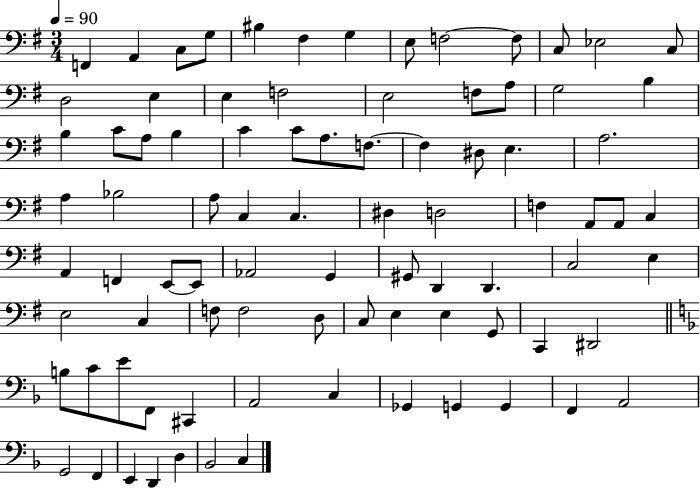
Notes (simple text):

F2/q A2/q C3/e G3/e B#3/q F#3/q G3/q E3/e F3/h F3/e C3/e Eb3/h C3/e D3/h E3/q E3/q F3/h E3/h F3/e A3/e G3/h B3/q B3/q C4/e A3/e B3/q C4/q C4/e A3/e. F3/e. F3/q D#3/e E3/q. A3/h. A3/q Bb3/h A3/e C3/q C3/q. D#3/q D3/h F3/q A2/e A2/e C3/q A2/q F2/q E2/e E2/e Ab2/h G2/q G#2/e D2/q D2/q. C3/h E3/q E3/h C3/q F3/e F3/h D3/e C3/e E3/q E3/q G2/e C2/q D#2/h B3/e C4/e E4/e F2/e C#2/q A2/h C3/q Gb2/q G2/q G2/q F2/q A2/h G2/h F2/q E2/q D2/q D3/q Bb2/h C3/q